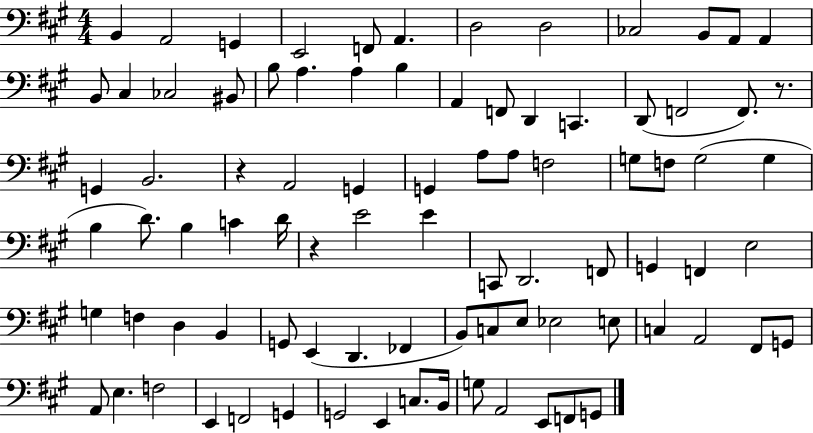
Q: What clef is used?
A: bass